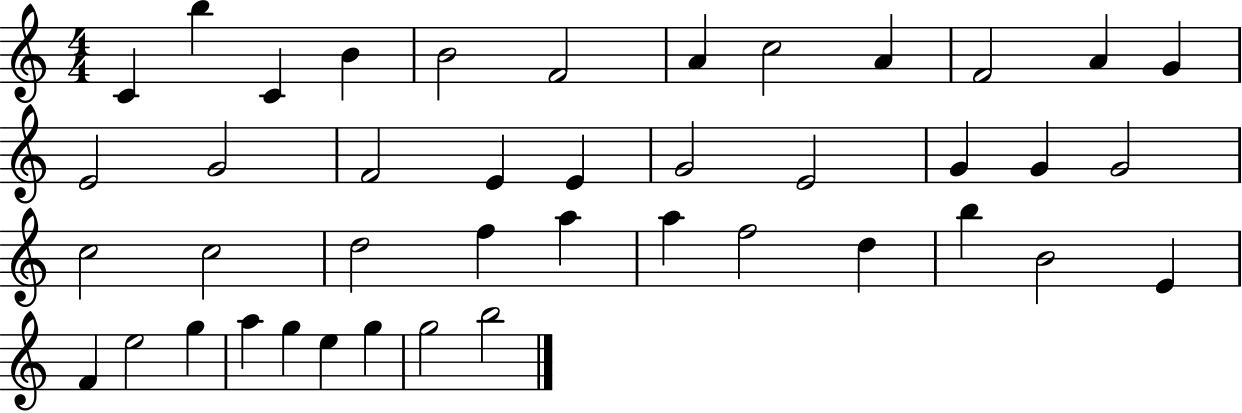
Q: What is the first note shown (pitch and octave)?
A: C4